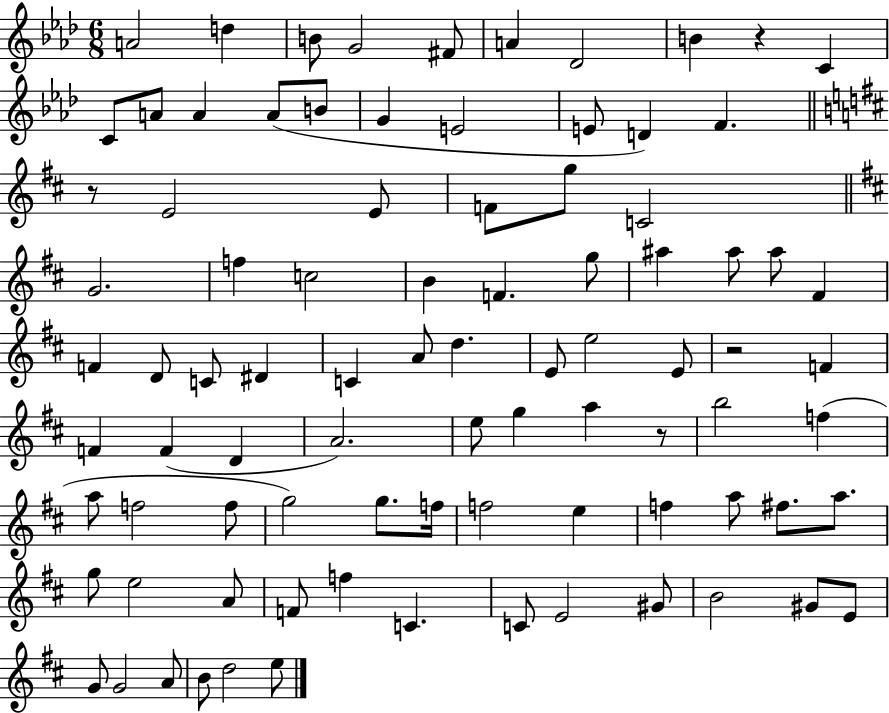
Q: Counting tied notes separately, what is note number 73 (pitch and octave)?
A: C4